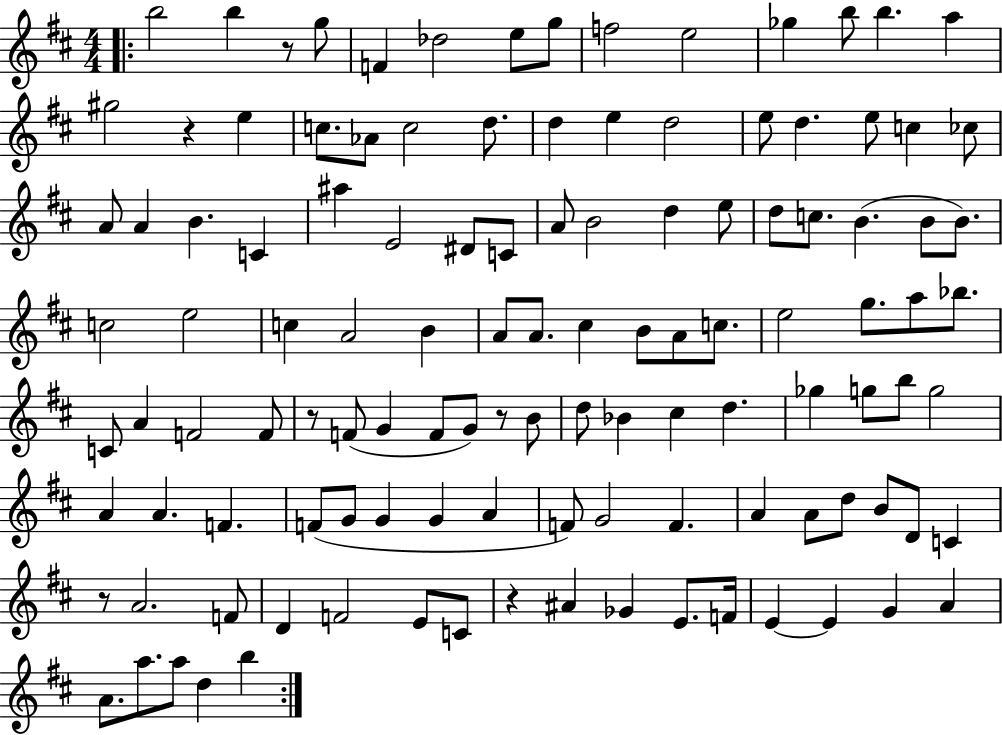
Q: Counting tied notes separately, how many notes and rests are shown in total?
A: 118